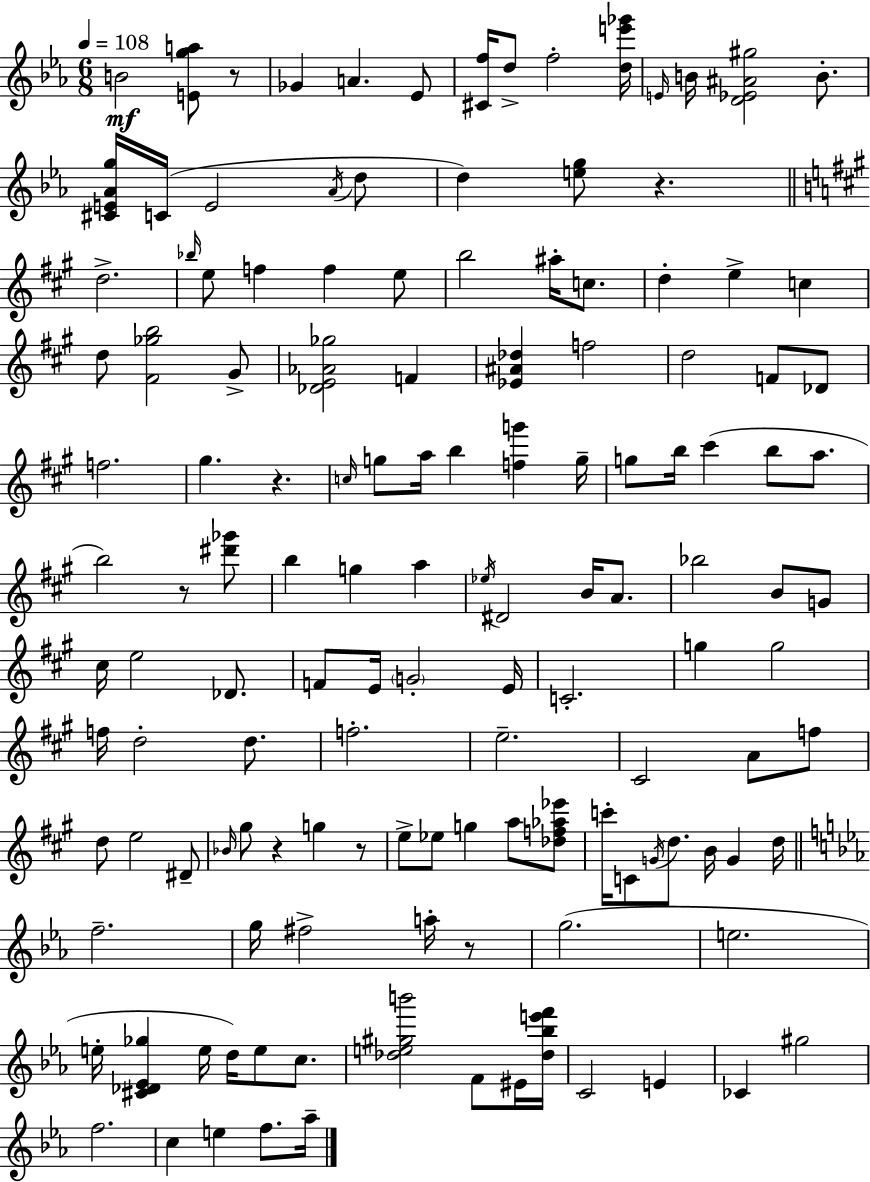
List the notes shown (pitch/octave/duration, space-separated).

B4/h [E4,G5,A5]/e R/e Gb4/q A4/q. Eb4/e [C#4,F5]/s D5/e F5/h [D5,E6,Gb6]/s {E4/s} B4/s [D4,Eb4,A#4,G#5]/h B4/e. [C#4,E4,Ab4,G5]/s C4/s E4/h {Ab4/s} D5/e D5/q [E5,G5]/e R/q. D5/h. {Bb5/s} E5/e F5/q F5/q E5/e B5/h A#5/s C5/e. D5/q E5/q C5/q D5/e [F#4,Gb5,B5]/h G#4/e [Db4,E4,Ab4,Gb5]/h F4/q [Eb4,A#4,Db5]/q F5/h D5/h F4/e Db4/e F5/h. G#5/q. R/q. {C5/s} G5/e A5/s B5/q [F5,G6]/q G5/s G5/e B5/s C#6/q B5/e A5/e. B5/h R/e [D#6,Gb6]/e B5/q G5/q A5/q {Eb5/s} D#4/h B4/s A4/e. Bb5/h B4/e G4/e C#5/s E5/h Db4/e. F4/e E4/s G4/h E4/s C4/h. G5/q G5/h F5/s D5/h D5/e. F5/h. E5/h. C#4/h A4/e F5/e D5/e E5/h D#4/e {Bb4/s} G#5/e R/q G5/q R/e E5/e Eb5/e G5/q A5/e [Db5,F5,Ab5,Eb6]/e C6/s C4/e {G4/s} D5/e. B4/s G4/q D5/s F5/h. G5/s F#5/h A5/s R/e G5/h. E5/h. E5/s [C#4,Db4,Eb4,Gb5]/q E5/s D5/s E5/e C5/e. [Db5,E5,G#5,B6]/h F4/e E#4/s [Db5,Bb5,E6,F6]/s C4/h E4/q Cb4/q G#5/h F5/h. C5/q E5/q F5/e. Ab5/s